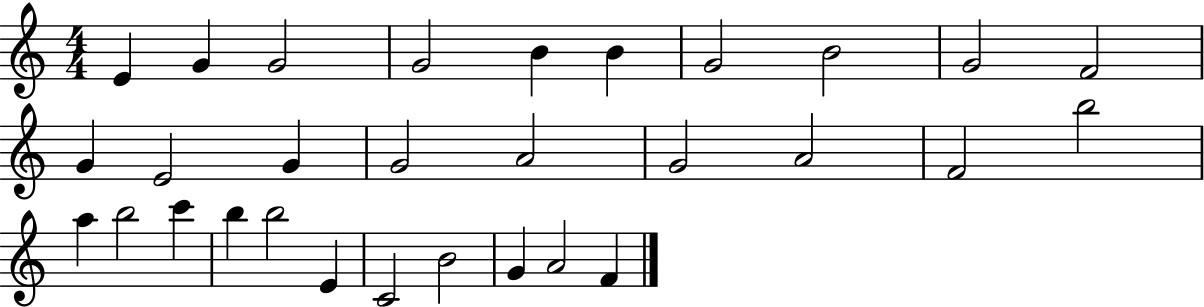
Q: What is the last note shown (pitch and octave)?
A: F4